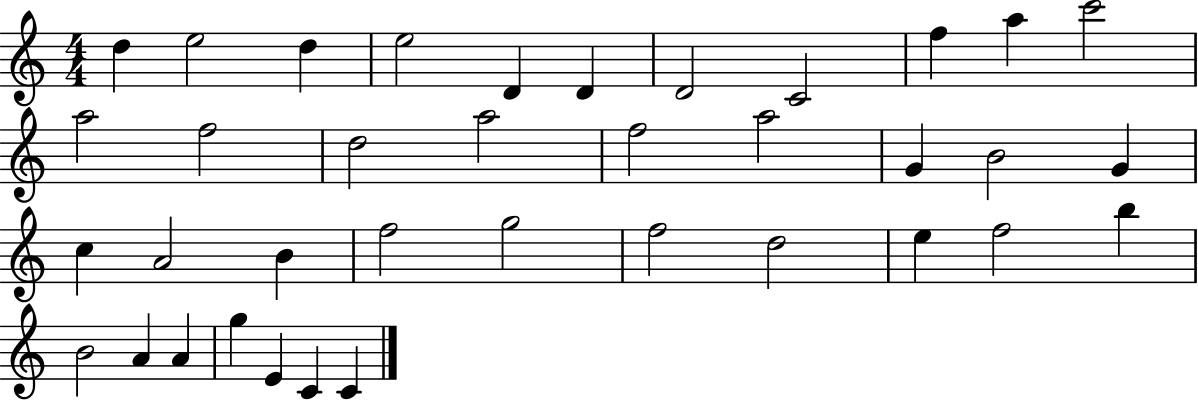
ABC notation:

X:1
T:
M:4/4
L:1/8
K:C
d2 e4 d2 | e4 D2 D2 | D4 C4 | f2 a2 c'4 |
a4 f4 | d4 a4 | f4 a4 | G2 B4 G2 |
c2 A4 B2 | f4 g4 | f4 d4 | e2 f4 b2 |
B4 A2 A2 | g2 E2 C2 C2 |]